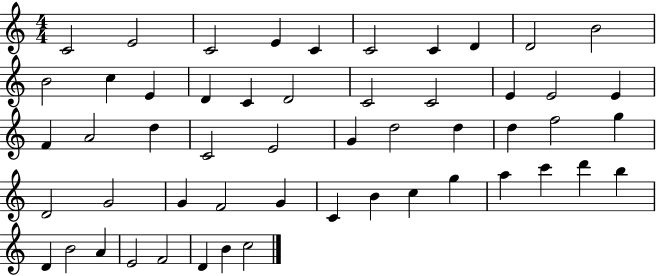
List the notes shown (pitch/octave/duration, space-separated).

C4/h E4/h C4/h E4/q C4/q C4/h C4/q D4/q D4/h B4/h B4/h C5/q E4/q D4/q C4/q D4/h C4/h C4/h E4/q E4/h E4/q F4/q A4/h D5/q C4/h E4/h G4/q D5/h D5/q D5/q F5/h G5/q D4/h G4/h G4/q F4/h G4/q C4/q B4/q C5/q G5/q A5/q C6/q D6/q B5/q D4/q B4/h A4/q E4/h F4/h D4/q B4/q C5/h